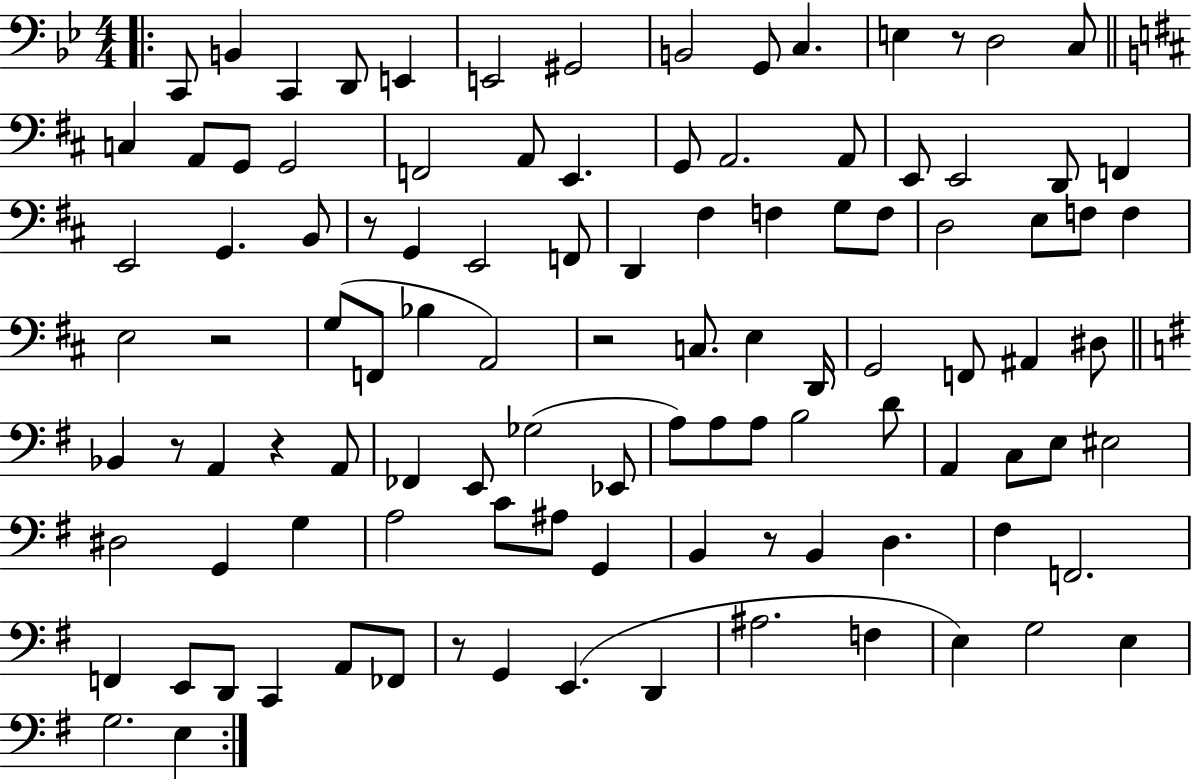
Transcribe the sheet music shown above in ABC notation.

X:1
T:
M:4/4
L:1/8
K:Bb clef=bass
|: C,, =B,,2 C,,2 D,, =E,,2 | =E,,4 ^G,,4 | =B,,4 G,, C,3 | =E,2 z D,4 C, ||
K:Bm clef=bass
=C,2 A,, G,, G,,4 | =F,,4 A,, E,,3 | G,, A,,6 A,, | E,, E,,4 D,, =F,,2 |
E,,4 G,,3 B,, | z G,,2 E,,4 =F,, | D,,2 F,2 =F,2 G, =F, | D,4 E, =F, =F,2 |
E,4 z4 | (G, =F,, _B,2 A,,4) | z4 =C,3/2 E,2 D,,/2 | G,,4 =F,, ^A,,2 ^D, ||
K:Em clef=bass
_B,,2 z A,,2 z2 A,, | _F,,2 E,, (_G,4 _E,, | A,) A, A, B,4 D | A,,2 C, E, ^E,4 |
^D,4 G,,2 G,2 | A,4 C ^A, G,,2 | B,,2 z B,,2 D,3 | F,2 =F,,6 |
=F,,2 E,, D,, C,,2 A,, _F,, | z G,,2 (E,,3 D,,2 | ^A,6 =F,2 | E,2) G,4 E,2 |
G,6 E,2 :|